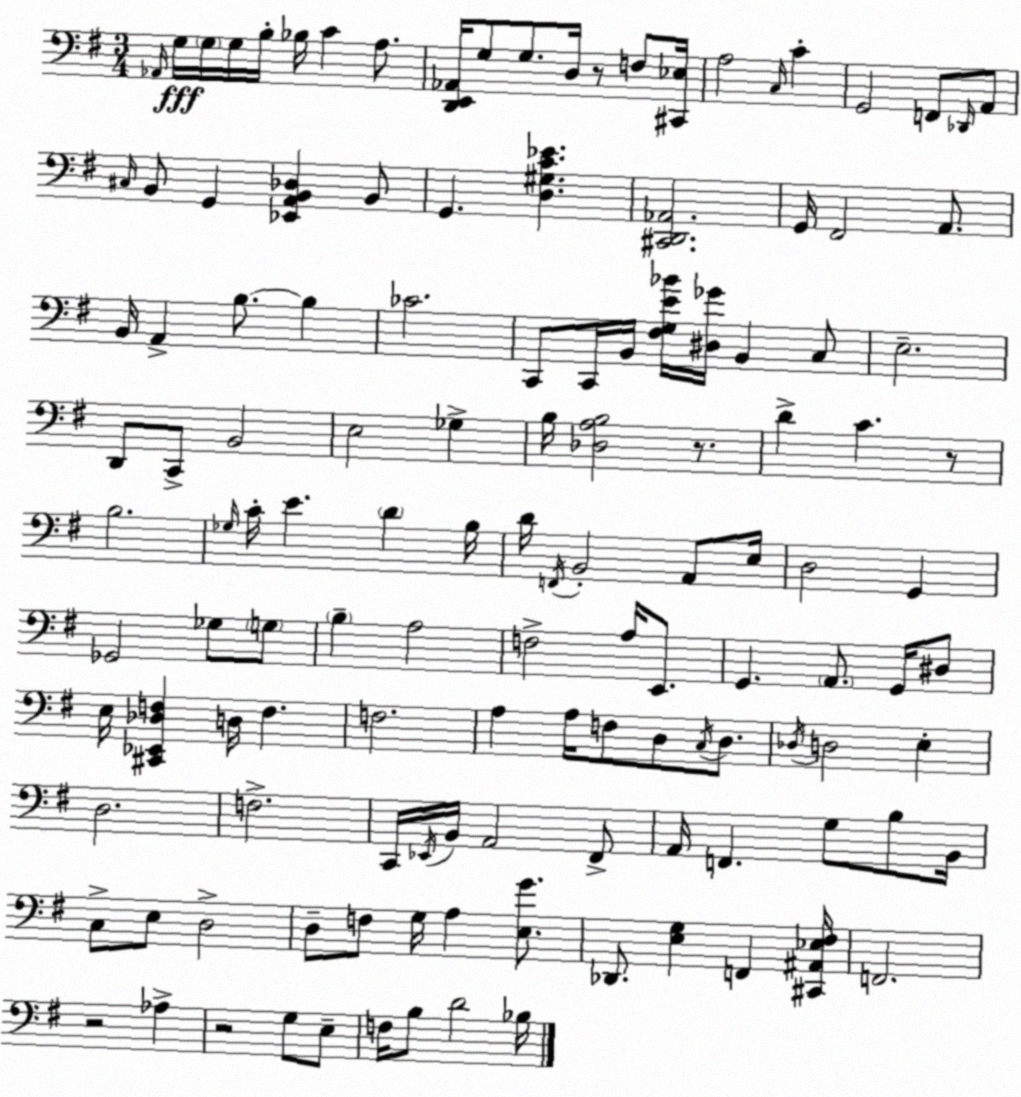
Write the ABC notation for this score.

X:1
T:
M:3/4
L:1/8
K:G clef=bass
{_A,,/2} !fff!G,/2 G,/2 G,/2 .B,/2 _B,/2 C2 =A,3/2 | [D,,E,,_A,,]/2 G, G,3/2 D,/2 z =F, [^C,,_E,]/2 | A,4 {C,/2} .C2 | G,,4 =F,, {_D,,/2} A,, |
{^C,/2} B,, G,,2 [_E,,A,,B,,_D,]2 B,, | G,,3 [D,^G,C_E]3 | [^C,,D,,_A,,]6 | G,,/2 F,,4 A,,3/2 |
B,,/2 !accent!A,,2 B,3/2- B,2 | _C6 | C,, C,,/2 B,,/2 [F,G,E_B]/2 [^D,_G]/2 =B,,2 C, | !tenuto!E,6 |
D,, !accent!C,, B,,4 | E,4 !accent!_G,2 | B,/2 [_D,A,B,]4 z3/2 | !accent!D2 C3 z |
B,6 | {_G,/2} .C/2 E3 D2 B,/2 | D/2 {/=F,,/2} .B,,4 A,, E,/2 | D,4 G,,2 |
_G,,4 _G, =G, | !tenuto!B,2 A,4 | !accent!=F,4 A,/2 E,,3/2 | G,,3 A,,3/2 G,,/2 ^D, |
E,/2 [^C,,_E,,_D,=F,]2 =D,/2 =F,3 | =F,6 | A,2 A,/2 =F, D, {/C,/2} D,3/2 | {/_D,/2} =D,4 .E,2 |
D,6 | !accent!=F,6 | C,,/2 {/_E,,/2} B,,/2 A,,4 !accent!F,, | A,,/2 =F,,3 G, B, B,,/2 |
!accent!C, E, !accent!D,4 | !tenuto!D, =F, G,/2 A,2 [E,G]3/2 | _D,,3/2 [E,G,]2 =F,,2 [^C,,^A,,_E,^F,]/2 | =F,,6 |
z4 !accent!_A,2 | z4 G, !tenuto!E, | =F,/2 B, D4 _B,/2 |]